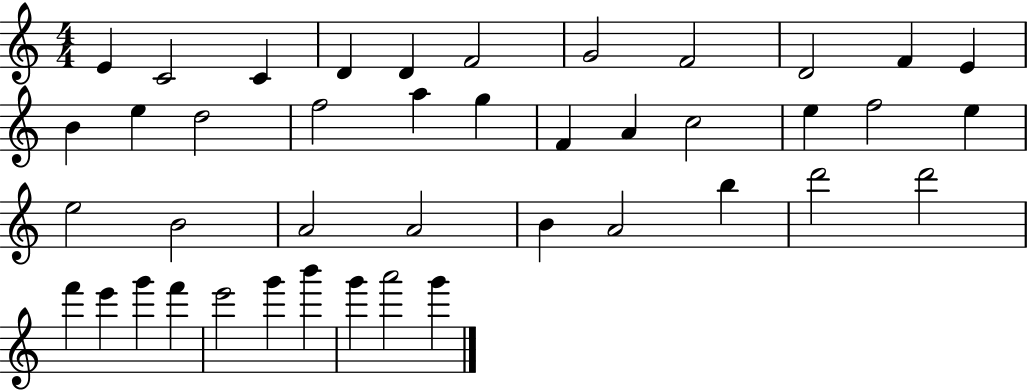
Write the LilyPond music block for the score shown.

{
  \clef treble
  \numericTimeSignature
  \time 4/4
  \key c \major
  e'4 c'2 c'4 | d'4 d'4 f'2 | g'2 f'2 | d'2 f'4 e'4 | \break b'4 e''4 d''2 | f''2 a''4 g''4 | f'4 a'4 c''2 | e''4 f''2 e''4 | \break e''2 b'2 | a'2 a'2 | b'4 a'2 b''4 | d'''2 d'''2 | \break f'''4 e'''4 g'''4 f'''4 | e'''2 g'''4 b'''4 | g'''4 a'''2 g'''4 | \bar "|."
}